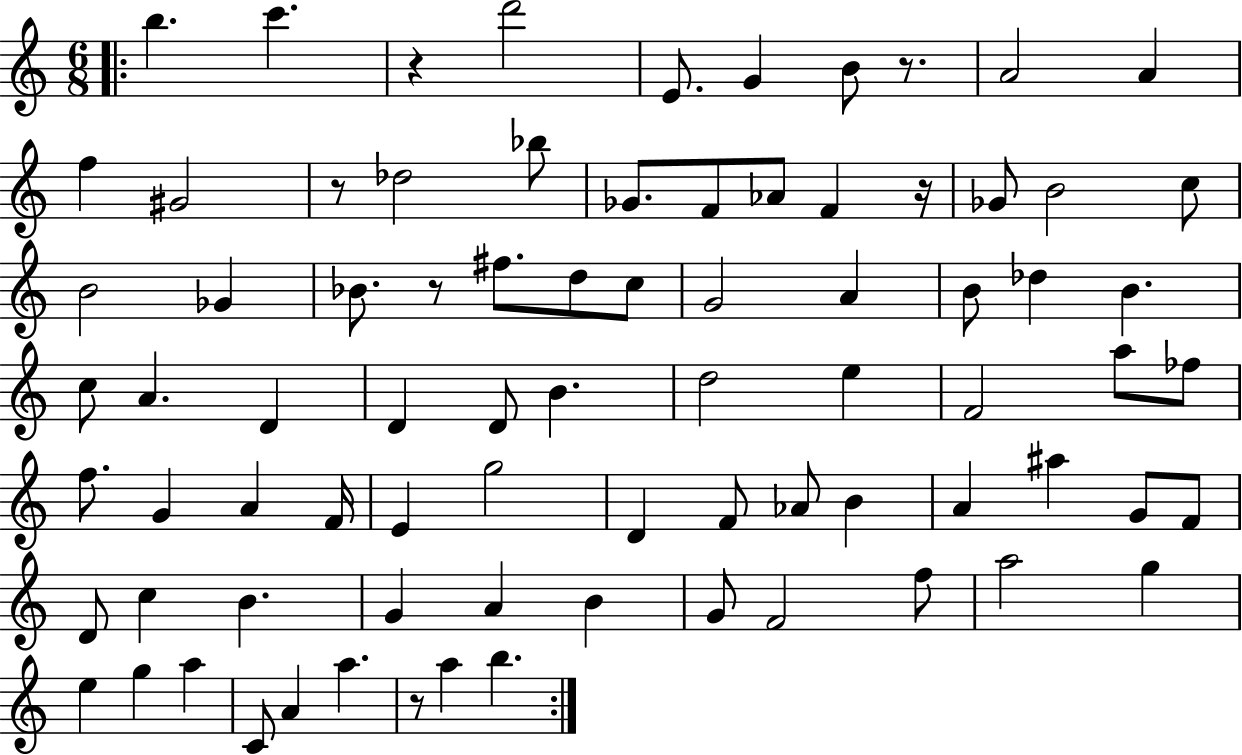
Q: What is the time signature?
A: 6/8